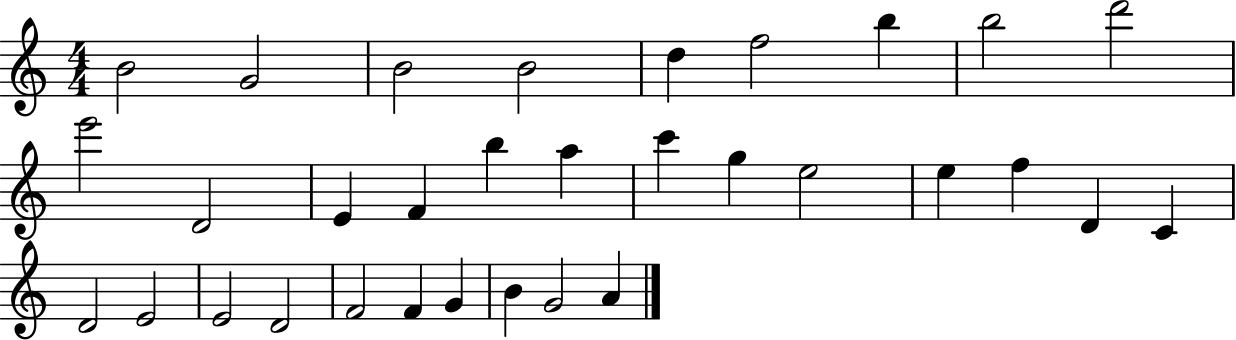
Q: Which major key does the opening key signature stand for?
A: C major